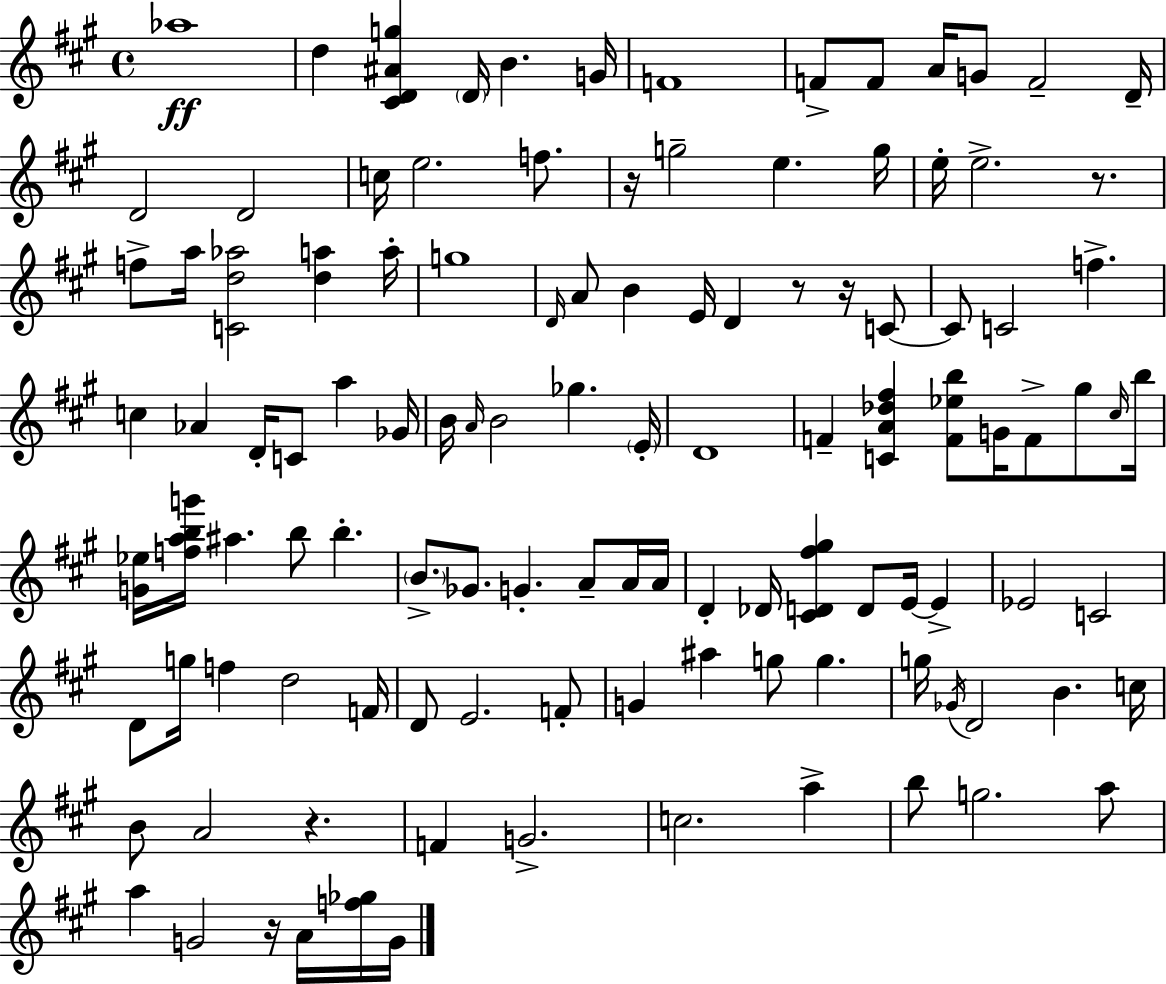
X:1
T:
M:C
L:1/8
K:A
!ff!_a8 | d2 [CD^A=g]2 D/2 B3 =G/2 | =F8 | !accent!=F =F A/2 =G !tenuto!=F4 !tenuto!D/2 |
D4 D4 | =c/2 e6 =f3/2 | z/2 !tenuto!=g4 e3 =g/2 | .e/2 !accent!e6 z3/2 |
!accent!=f a/2 [=Cd_a]4 [d=a]2 .=a/2 | =g8 | {D/2} A B2 E/2 D2 z z/2 =C- | =C =C4 !accent!=f3 |
=c2 _A2 .D/2 =C =a2 _G/2 | B/2 {A/2} B4 _g3 .E/2 | D8 | !tenuto!=F2 [=CA_d^f]2 [=F_eb] =G/2 !accent!=F ^g {^c/2} b/2 |
[=G_e]/2 [=fab=g']/2 ^a3 b .b3 | !accent!B3/2 _G3/2 .=G3 !tenuto!A A/2 A/2 | .D2 _D/2 [C=Dfg]2 =D E/2- !accent!E2 | _E4 =C4 |
D =g/2 =f2 d4 =F/2 | D E6 .=F | =G2 ^a2 =g =g3 | =g/2 {/_G/2} D4 B3 =c/2 |
B A4 z3 | =F2 !accent!=G6 | =c6 !accent!a2 | b =g6 a |
a2 =G4 z/2 A/2 [=f_g]/2 =G/2 |]